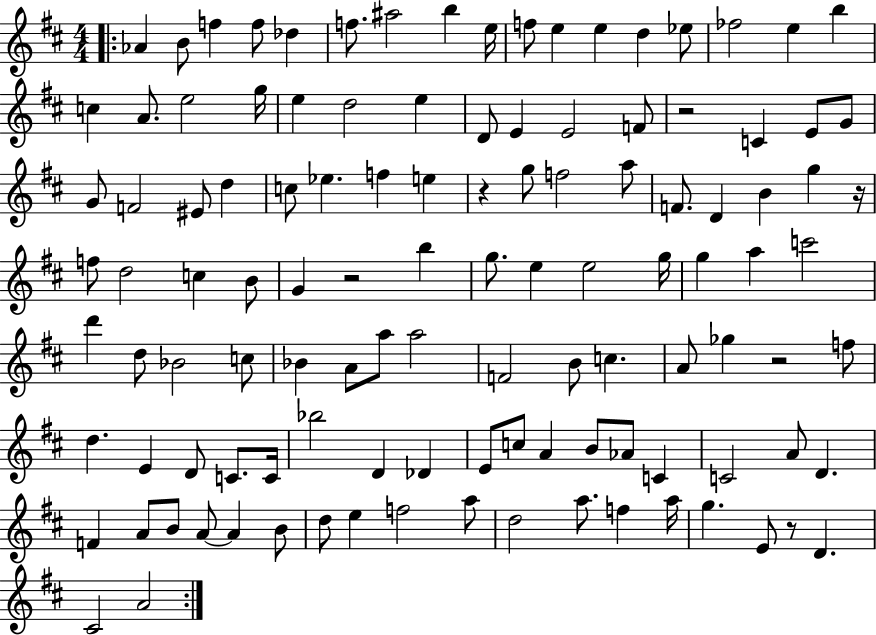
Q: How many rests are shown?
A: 6